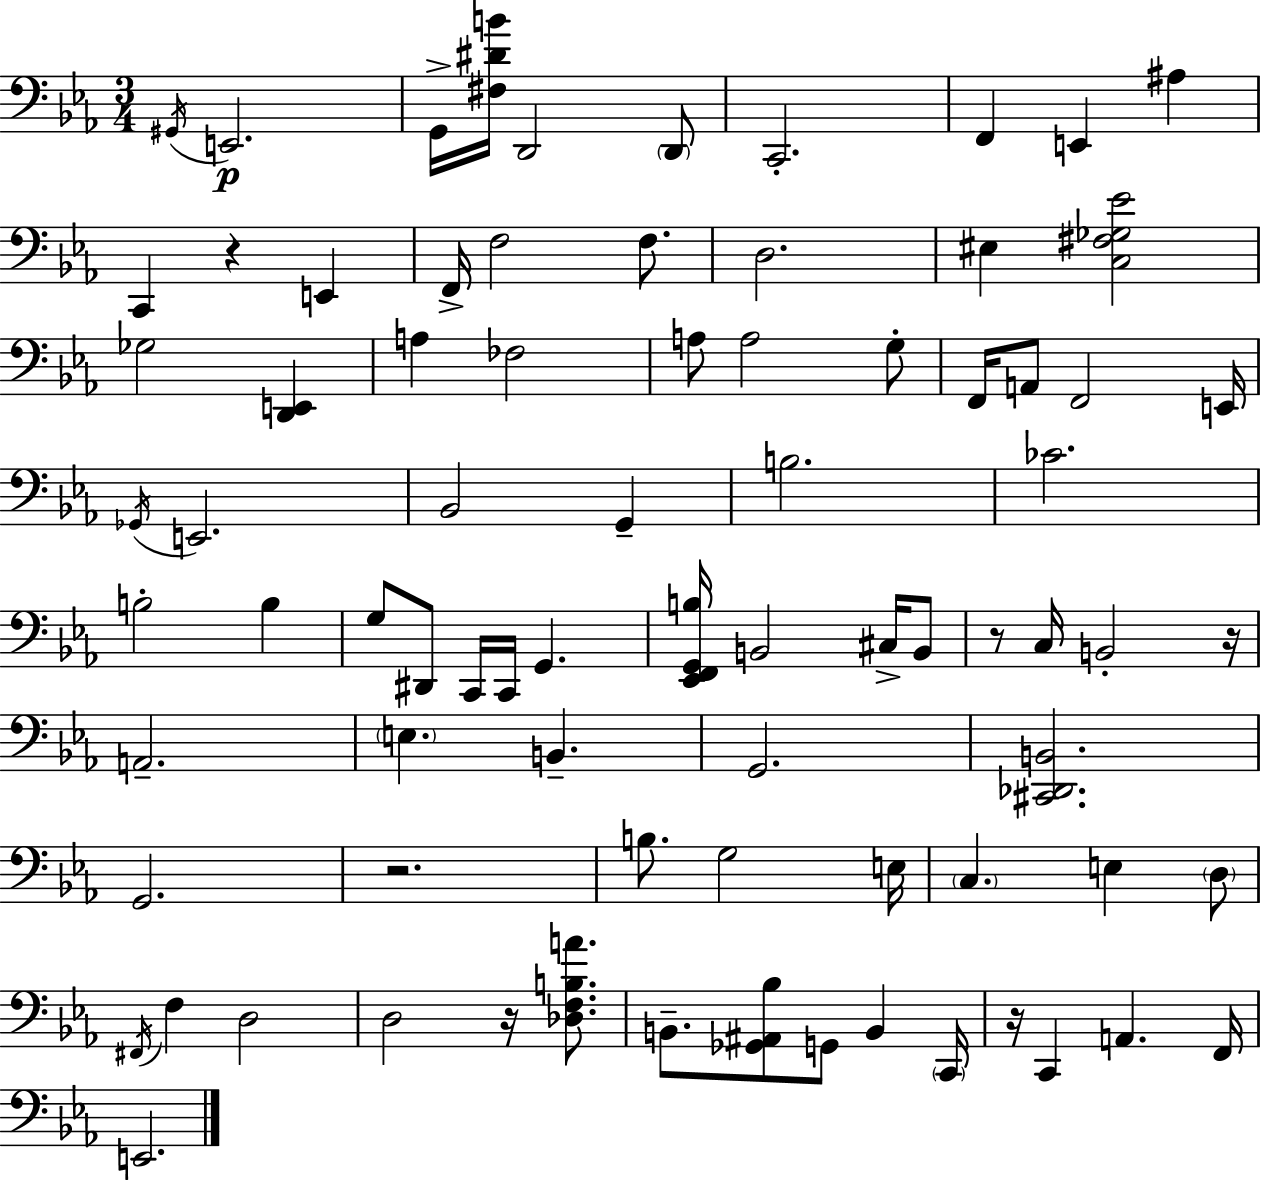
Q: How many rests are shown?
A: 6